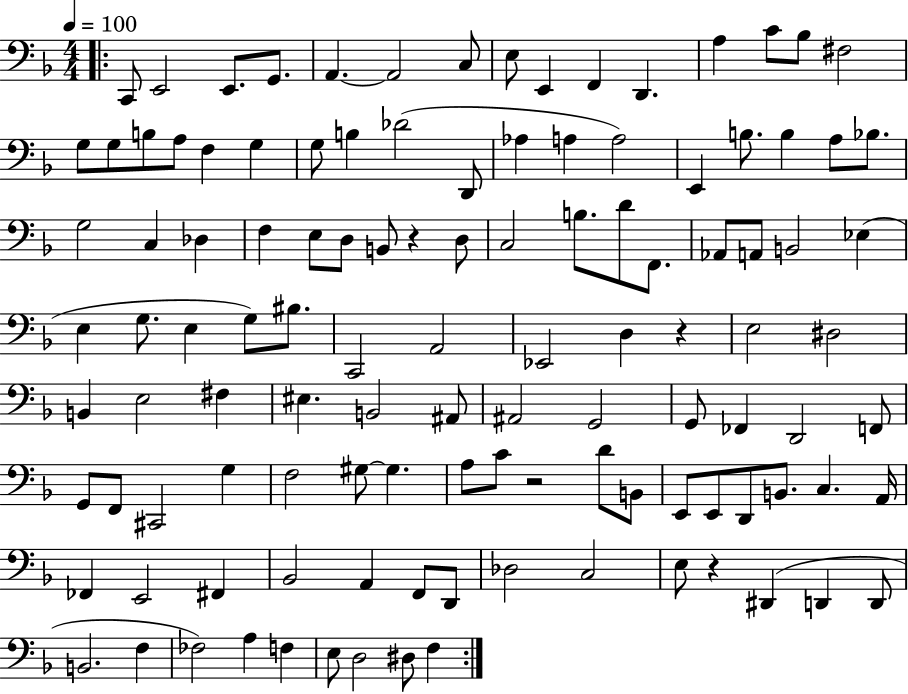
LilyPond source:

{
  \clef bass
  \numericTimeSignature
  \time 4/4
  \key f \major
  \tempo 4 = 100
  \repeat volta 2 { \bar ".|:" c,8 e,2 e,8. g,8. | a,4.~ a,2 c8 | e8 e,4 f,4 d,4. | a4 c'8 bes8 fis2 | \break g8 g8 b8 a8 f4 g4 | g8 b4 des'2( d,8 | aes4 a4 a2) | e,4 b8. b4 a8 bes8. | \break g2 c4 des4 | f4 e8 d8 b,8 r4 d8 | c2 b8. d'8 f,8. | aes,8 a,8 b,2 ees4( | \break e4 g8. e4 g8) bis8. | c,2 a,2 | ees,2 d4 r4 | e2 dis2 | \break b,4 e2 fis4 | eis4. b,2 ais,8 | ais,2 g,2 | g,8 fes,4 d,2 f,8 | \break g,8 f,8 cis,2 g4 | f2 gis8~ gis4. | a8 c'8 r2 d'8 b,8 | e,8 e,8 d,8 b,8. c4. a,16 | \break fes,4 e,2 fis,4 | bes,2 a,4 f,8 d,8 | des2 c2 | e8 r4 dis,4( d,4 d,8 | \break b,2. f4 | fes2) a4 f4 | e8 d2 dis8 f4 | }
}